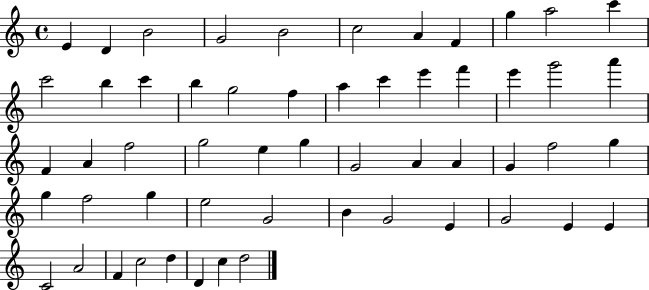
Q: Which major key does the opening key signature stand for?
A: C major